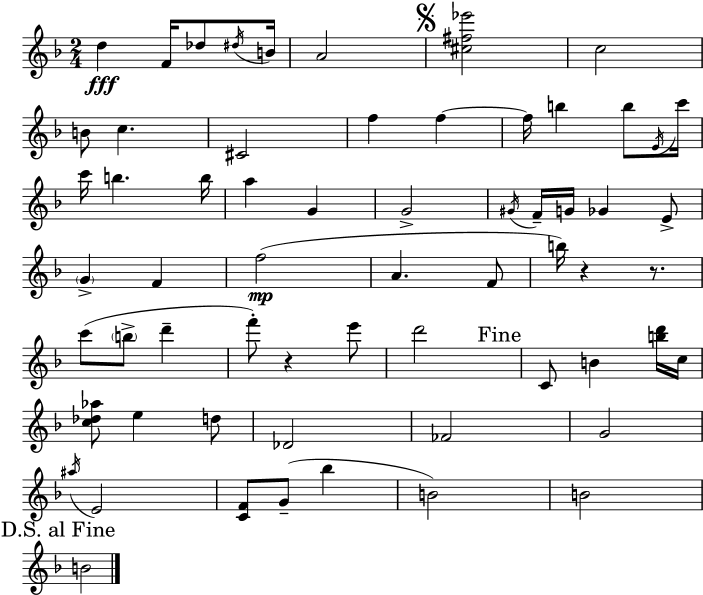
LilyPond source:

{
  \clef treble
  \numericTimeSignature
  \time 2/4
  \key d \minor
  d''4\fff f'16 des''8 \acciaccatura { dis''16 } b'16 | a'2 | \mark \markup { \musicglyph "scripts.segno" } <cis'' fis'' ees'''>2 | c''2 | \break b'8 c''4. | cis'2 | f''4 f''4~ | f''16 b''4 b''8 \acciaccatura { e'16 } c'''16 | \break c'''16 b''4. b''16 | a''4 g'4 | g'2-> | \acciaccatura { gis'16 } f'16-- g'16 ges'4 e'8-> | \break \parenthesize g'4-> f'4 | f''2(\mp | a'4. f'8 | b''16) r4 r8. | \break c'''8( \parenthesize b''8-> d'''4-- | f'''8-.) r4 e'''8 | d'''2 | \once \override Score.RehearsalMark.break-visibility = #begin-of-line-invisible \once \override Score.RehearsalMark.self-alignment-X = #RIGHT \mark "Fine" c'8 b'4 <b'' d'''>16 c''16 | \break <c'' des'' aes''>8 e''4 d''8 | des'2 | fes'2 | g'2 | \break \acciaccatura { ais''16 } e'2 | <c' f'>8 g'8--( bes''4 | b'2) | b'2 | \break b'2 | \once \override Score.RehearsalMark.break-visibility = #begin-of-line-invisible \once \override Score.RehearsalMark.self-alignment-X = #RIGHT \mark "D.S. al Fine" \bar "|."
}